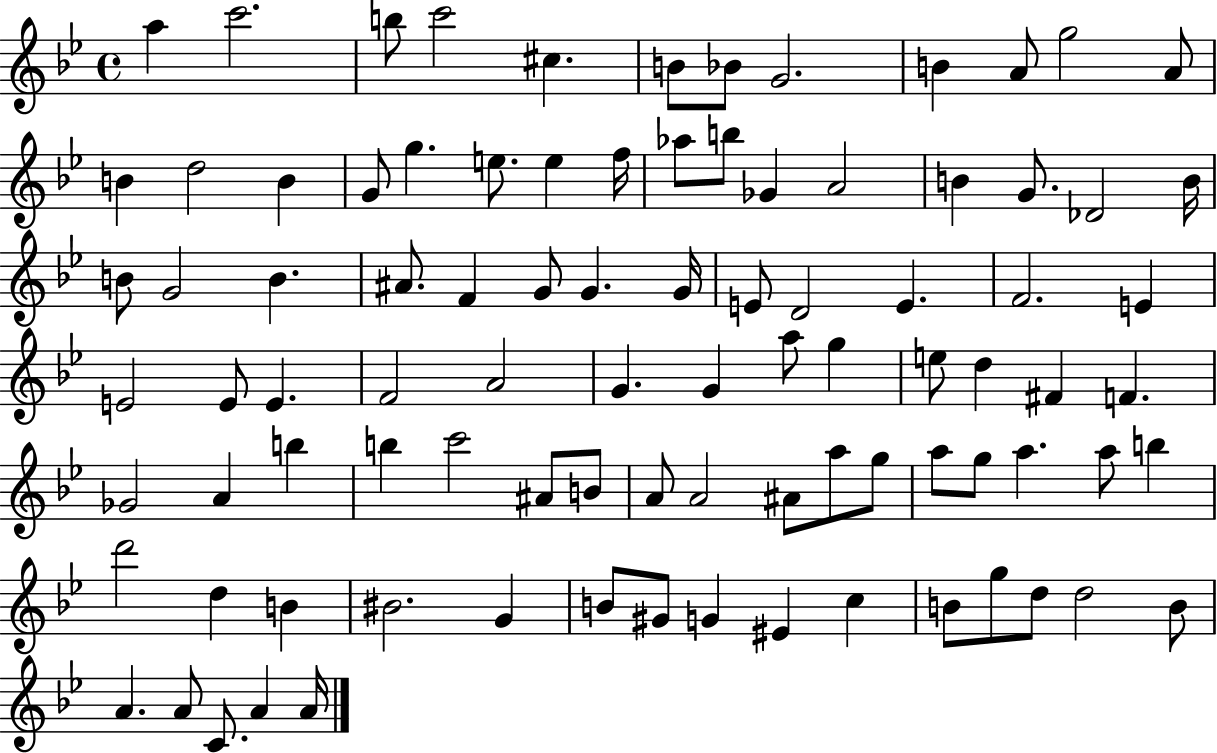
A5/q C6/h. B5/e C6/h C#5/q. B4/e Bb4/e G4/h. B4/q A4/e G5/h A4/e B4/q D5/h B4/q G4/e G5/q. E5/e. E5/q F5/s Ab5/e B5/e Gb4/q A4/h B4/q G4/e. Db4/h B4/s B4/e G4/h B4/q. A#4/e. F4/q G4/e G4/q. G4/s E4/e D4/h E4/q. F4/h. E4/q E4/h E4/e E4/q. F4/h A4/h G4/q. G4/q A5/e G5/q E5/e D5/q F#4/q F4/q. Gb4/h A4/q B5/q B5/q C6/h A#4/e B4/e A4/e A4/h A#4/e A5/e G5/e A5/e G5/e A5/q. A5/e B5/q D6/h D5/q B4/q B#4/h. G4/q B4/e G#4/e G4/q E#4/q C5/q B4/e G5/e D5/e D5/h B4/e A4/q. A4/e C4/e. A4/q A4/s